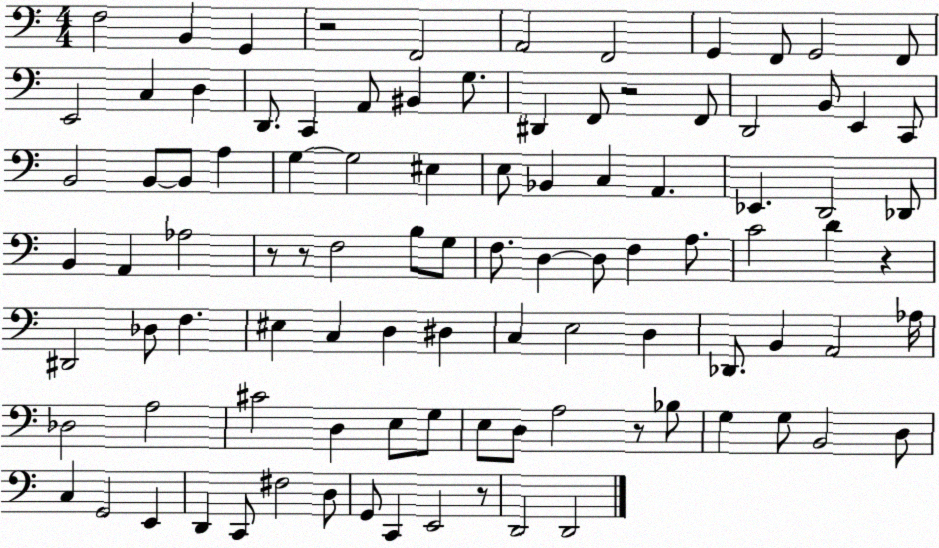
X:1
T:
M:4/4
L:1/8
K:C clef=bass
F,4 B,,2 G,,2 | z4 F,,4 | A,,4 F,,4 | G,,2 F,, G,,4 F,, |
E,,4 C,2 D,2 | D,,3/2 C,,2 A,, ^B,,2 G,3/2 | ^D,,2 F,, z4 F,, | D,,4 B,, E,,2 C,, |
B,,4 B,,- B,, A,2 | G,2- G,4 ^E,2 | E, _B,,2 C,2 A,,3 | _E,,3 D,,4 _D,, |
B,,2 A,,2 _A,4 | z z F,4 B, G, | F,3/2 D,2- D, F,2 A,3/2 | C4 D2 z2 |
^D,,4 _D, F,3 | ^E,2 C,2 D,2 ^D,2 | C,2 E,4 D,2 | _D,,3/2 B,,2 A,,4 _A,/2 |
_D,4 A,4 | ^C4 D,2 E, G, | E, D, A,4 z _B, | G,2 G, B,,4 D, |
C,2 G,,4 E,,2 | D,,2 C,, ^F,4 D, | G,, C,,2 E,,4 z | D,,4 D,,4 |]